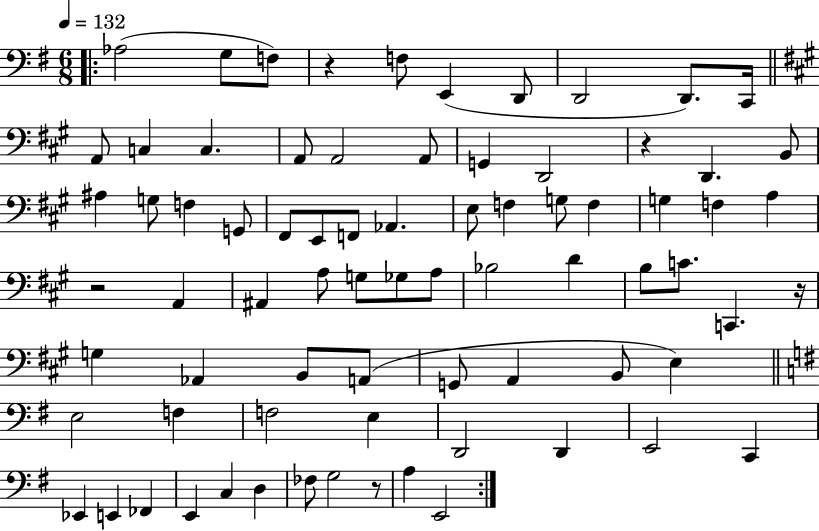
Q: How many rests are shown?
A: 5